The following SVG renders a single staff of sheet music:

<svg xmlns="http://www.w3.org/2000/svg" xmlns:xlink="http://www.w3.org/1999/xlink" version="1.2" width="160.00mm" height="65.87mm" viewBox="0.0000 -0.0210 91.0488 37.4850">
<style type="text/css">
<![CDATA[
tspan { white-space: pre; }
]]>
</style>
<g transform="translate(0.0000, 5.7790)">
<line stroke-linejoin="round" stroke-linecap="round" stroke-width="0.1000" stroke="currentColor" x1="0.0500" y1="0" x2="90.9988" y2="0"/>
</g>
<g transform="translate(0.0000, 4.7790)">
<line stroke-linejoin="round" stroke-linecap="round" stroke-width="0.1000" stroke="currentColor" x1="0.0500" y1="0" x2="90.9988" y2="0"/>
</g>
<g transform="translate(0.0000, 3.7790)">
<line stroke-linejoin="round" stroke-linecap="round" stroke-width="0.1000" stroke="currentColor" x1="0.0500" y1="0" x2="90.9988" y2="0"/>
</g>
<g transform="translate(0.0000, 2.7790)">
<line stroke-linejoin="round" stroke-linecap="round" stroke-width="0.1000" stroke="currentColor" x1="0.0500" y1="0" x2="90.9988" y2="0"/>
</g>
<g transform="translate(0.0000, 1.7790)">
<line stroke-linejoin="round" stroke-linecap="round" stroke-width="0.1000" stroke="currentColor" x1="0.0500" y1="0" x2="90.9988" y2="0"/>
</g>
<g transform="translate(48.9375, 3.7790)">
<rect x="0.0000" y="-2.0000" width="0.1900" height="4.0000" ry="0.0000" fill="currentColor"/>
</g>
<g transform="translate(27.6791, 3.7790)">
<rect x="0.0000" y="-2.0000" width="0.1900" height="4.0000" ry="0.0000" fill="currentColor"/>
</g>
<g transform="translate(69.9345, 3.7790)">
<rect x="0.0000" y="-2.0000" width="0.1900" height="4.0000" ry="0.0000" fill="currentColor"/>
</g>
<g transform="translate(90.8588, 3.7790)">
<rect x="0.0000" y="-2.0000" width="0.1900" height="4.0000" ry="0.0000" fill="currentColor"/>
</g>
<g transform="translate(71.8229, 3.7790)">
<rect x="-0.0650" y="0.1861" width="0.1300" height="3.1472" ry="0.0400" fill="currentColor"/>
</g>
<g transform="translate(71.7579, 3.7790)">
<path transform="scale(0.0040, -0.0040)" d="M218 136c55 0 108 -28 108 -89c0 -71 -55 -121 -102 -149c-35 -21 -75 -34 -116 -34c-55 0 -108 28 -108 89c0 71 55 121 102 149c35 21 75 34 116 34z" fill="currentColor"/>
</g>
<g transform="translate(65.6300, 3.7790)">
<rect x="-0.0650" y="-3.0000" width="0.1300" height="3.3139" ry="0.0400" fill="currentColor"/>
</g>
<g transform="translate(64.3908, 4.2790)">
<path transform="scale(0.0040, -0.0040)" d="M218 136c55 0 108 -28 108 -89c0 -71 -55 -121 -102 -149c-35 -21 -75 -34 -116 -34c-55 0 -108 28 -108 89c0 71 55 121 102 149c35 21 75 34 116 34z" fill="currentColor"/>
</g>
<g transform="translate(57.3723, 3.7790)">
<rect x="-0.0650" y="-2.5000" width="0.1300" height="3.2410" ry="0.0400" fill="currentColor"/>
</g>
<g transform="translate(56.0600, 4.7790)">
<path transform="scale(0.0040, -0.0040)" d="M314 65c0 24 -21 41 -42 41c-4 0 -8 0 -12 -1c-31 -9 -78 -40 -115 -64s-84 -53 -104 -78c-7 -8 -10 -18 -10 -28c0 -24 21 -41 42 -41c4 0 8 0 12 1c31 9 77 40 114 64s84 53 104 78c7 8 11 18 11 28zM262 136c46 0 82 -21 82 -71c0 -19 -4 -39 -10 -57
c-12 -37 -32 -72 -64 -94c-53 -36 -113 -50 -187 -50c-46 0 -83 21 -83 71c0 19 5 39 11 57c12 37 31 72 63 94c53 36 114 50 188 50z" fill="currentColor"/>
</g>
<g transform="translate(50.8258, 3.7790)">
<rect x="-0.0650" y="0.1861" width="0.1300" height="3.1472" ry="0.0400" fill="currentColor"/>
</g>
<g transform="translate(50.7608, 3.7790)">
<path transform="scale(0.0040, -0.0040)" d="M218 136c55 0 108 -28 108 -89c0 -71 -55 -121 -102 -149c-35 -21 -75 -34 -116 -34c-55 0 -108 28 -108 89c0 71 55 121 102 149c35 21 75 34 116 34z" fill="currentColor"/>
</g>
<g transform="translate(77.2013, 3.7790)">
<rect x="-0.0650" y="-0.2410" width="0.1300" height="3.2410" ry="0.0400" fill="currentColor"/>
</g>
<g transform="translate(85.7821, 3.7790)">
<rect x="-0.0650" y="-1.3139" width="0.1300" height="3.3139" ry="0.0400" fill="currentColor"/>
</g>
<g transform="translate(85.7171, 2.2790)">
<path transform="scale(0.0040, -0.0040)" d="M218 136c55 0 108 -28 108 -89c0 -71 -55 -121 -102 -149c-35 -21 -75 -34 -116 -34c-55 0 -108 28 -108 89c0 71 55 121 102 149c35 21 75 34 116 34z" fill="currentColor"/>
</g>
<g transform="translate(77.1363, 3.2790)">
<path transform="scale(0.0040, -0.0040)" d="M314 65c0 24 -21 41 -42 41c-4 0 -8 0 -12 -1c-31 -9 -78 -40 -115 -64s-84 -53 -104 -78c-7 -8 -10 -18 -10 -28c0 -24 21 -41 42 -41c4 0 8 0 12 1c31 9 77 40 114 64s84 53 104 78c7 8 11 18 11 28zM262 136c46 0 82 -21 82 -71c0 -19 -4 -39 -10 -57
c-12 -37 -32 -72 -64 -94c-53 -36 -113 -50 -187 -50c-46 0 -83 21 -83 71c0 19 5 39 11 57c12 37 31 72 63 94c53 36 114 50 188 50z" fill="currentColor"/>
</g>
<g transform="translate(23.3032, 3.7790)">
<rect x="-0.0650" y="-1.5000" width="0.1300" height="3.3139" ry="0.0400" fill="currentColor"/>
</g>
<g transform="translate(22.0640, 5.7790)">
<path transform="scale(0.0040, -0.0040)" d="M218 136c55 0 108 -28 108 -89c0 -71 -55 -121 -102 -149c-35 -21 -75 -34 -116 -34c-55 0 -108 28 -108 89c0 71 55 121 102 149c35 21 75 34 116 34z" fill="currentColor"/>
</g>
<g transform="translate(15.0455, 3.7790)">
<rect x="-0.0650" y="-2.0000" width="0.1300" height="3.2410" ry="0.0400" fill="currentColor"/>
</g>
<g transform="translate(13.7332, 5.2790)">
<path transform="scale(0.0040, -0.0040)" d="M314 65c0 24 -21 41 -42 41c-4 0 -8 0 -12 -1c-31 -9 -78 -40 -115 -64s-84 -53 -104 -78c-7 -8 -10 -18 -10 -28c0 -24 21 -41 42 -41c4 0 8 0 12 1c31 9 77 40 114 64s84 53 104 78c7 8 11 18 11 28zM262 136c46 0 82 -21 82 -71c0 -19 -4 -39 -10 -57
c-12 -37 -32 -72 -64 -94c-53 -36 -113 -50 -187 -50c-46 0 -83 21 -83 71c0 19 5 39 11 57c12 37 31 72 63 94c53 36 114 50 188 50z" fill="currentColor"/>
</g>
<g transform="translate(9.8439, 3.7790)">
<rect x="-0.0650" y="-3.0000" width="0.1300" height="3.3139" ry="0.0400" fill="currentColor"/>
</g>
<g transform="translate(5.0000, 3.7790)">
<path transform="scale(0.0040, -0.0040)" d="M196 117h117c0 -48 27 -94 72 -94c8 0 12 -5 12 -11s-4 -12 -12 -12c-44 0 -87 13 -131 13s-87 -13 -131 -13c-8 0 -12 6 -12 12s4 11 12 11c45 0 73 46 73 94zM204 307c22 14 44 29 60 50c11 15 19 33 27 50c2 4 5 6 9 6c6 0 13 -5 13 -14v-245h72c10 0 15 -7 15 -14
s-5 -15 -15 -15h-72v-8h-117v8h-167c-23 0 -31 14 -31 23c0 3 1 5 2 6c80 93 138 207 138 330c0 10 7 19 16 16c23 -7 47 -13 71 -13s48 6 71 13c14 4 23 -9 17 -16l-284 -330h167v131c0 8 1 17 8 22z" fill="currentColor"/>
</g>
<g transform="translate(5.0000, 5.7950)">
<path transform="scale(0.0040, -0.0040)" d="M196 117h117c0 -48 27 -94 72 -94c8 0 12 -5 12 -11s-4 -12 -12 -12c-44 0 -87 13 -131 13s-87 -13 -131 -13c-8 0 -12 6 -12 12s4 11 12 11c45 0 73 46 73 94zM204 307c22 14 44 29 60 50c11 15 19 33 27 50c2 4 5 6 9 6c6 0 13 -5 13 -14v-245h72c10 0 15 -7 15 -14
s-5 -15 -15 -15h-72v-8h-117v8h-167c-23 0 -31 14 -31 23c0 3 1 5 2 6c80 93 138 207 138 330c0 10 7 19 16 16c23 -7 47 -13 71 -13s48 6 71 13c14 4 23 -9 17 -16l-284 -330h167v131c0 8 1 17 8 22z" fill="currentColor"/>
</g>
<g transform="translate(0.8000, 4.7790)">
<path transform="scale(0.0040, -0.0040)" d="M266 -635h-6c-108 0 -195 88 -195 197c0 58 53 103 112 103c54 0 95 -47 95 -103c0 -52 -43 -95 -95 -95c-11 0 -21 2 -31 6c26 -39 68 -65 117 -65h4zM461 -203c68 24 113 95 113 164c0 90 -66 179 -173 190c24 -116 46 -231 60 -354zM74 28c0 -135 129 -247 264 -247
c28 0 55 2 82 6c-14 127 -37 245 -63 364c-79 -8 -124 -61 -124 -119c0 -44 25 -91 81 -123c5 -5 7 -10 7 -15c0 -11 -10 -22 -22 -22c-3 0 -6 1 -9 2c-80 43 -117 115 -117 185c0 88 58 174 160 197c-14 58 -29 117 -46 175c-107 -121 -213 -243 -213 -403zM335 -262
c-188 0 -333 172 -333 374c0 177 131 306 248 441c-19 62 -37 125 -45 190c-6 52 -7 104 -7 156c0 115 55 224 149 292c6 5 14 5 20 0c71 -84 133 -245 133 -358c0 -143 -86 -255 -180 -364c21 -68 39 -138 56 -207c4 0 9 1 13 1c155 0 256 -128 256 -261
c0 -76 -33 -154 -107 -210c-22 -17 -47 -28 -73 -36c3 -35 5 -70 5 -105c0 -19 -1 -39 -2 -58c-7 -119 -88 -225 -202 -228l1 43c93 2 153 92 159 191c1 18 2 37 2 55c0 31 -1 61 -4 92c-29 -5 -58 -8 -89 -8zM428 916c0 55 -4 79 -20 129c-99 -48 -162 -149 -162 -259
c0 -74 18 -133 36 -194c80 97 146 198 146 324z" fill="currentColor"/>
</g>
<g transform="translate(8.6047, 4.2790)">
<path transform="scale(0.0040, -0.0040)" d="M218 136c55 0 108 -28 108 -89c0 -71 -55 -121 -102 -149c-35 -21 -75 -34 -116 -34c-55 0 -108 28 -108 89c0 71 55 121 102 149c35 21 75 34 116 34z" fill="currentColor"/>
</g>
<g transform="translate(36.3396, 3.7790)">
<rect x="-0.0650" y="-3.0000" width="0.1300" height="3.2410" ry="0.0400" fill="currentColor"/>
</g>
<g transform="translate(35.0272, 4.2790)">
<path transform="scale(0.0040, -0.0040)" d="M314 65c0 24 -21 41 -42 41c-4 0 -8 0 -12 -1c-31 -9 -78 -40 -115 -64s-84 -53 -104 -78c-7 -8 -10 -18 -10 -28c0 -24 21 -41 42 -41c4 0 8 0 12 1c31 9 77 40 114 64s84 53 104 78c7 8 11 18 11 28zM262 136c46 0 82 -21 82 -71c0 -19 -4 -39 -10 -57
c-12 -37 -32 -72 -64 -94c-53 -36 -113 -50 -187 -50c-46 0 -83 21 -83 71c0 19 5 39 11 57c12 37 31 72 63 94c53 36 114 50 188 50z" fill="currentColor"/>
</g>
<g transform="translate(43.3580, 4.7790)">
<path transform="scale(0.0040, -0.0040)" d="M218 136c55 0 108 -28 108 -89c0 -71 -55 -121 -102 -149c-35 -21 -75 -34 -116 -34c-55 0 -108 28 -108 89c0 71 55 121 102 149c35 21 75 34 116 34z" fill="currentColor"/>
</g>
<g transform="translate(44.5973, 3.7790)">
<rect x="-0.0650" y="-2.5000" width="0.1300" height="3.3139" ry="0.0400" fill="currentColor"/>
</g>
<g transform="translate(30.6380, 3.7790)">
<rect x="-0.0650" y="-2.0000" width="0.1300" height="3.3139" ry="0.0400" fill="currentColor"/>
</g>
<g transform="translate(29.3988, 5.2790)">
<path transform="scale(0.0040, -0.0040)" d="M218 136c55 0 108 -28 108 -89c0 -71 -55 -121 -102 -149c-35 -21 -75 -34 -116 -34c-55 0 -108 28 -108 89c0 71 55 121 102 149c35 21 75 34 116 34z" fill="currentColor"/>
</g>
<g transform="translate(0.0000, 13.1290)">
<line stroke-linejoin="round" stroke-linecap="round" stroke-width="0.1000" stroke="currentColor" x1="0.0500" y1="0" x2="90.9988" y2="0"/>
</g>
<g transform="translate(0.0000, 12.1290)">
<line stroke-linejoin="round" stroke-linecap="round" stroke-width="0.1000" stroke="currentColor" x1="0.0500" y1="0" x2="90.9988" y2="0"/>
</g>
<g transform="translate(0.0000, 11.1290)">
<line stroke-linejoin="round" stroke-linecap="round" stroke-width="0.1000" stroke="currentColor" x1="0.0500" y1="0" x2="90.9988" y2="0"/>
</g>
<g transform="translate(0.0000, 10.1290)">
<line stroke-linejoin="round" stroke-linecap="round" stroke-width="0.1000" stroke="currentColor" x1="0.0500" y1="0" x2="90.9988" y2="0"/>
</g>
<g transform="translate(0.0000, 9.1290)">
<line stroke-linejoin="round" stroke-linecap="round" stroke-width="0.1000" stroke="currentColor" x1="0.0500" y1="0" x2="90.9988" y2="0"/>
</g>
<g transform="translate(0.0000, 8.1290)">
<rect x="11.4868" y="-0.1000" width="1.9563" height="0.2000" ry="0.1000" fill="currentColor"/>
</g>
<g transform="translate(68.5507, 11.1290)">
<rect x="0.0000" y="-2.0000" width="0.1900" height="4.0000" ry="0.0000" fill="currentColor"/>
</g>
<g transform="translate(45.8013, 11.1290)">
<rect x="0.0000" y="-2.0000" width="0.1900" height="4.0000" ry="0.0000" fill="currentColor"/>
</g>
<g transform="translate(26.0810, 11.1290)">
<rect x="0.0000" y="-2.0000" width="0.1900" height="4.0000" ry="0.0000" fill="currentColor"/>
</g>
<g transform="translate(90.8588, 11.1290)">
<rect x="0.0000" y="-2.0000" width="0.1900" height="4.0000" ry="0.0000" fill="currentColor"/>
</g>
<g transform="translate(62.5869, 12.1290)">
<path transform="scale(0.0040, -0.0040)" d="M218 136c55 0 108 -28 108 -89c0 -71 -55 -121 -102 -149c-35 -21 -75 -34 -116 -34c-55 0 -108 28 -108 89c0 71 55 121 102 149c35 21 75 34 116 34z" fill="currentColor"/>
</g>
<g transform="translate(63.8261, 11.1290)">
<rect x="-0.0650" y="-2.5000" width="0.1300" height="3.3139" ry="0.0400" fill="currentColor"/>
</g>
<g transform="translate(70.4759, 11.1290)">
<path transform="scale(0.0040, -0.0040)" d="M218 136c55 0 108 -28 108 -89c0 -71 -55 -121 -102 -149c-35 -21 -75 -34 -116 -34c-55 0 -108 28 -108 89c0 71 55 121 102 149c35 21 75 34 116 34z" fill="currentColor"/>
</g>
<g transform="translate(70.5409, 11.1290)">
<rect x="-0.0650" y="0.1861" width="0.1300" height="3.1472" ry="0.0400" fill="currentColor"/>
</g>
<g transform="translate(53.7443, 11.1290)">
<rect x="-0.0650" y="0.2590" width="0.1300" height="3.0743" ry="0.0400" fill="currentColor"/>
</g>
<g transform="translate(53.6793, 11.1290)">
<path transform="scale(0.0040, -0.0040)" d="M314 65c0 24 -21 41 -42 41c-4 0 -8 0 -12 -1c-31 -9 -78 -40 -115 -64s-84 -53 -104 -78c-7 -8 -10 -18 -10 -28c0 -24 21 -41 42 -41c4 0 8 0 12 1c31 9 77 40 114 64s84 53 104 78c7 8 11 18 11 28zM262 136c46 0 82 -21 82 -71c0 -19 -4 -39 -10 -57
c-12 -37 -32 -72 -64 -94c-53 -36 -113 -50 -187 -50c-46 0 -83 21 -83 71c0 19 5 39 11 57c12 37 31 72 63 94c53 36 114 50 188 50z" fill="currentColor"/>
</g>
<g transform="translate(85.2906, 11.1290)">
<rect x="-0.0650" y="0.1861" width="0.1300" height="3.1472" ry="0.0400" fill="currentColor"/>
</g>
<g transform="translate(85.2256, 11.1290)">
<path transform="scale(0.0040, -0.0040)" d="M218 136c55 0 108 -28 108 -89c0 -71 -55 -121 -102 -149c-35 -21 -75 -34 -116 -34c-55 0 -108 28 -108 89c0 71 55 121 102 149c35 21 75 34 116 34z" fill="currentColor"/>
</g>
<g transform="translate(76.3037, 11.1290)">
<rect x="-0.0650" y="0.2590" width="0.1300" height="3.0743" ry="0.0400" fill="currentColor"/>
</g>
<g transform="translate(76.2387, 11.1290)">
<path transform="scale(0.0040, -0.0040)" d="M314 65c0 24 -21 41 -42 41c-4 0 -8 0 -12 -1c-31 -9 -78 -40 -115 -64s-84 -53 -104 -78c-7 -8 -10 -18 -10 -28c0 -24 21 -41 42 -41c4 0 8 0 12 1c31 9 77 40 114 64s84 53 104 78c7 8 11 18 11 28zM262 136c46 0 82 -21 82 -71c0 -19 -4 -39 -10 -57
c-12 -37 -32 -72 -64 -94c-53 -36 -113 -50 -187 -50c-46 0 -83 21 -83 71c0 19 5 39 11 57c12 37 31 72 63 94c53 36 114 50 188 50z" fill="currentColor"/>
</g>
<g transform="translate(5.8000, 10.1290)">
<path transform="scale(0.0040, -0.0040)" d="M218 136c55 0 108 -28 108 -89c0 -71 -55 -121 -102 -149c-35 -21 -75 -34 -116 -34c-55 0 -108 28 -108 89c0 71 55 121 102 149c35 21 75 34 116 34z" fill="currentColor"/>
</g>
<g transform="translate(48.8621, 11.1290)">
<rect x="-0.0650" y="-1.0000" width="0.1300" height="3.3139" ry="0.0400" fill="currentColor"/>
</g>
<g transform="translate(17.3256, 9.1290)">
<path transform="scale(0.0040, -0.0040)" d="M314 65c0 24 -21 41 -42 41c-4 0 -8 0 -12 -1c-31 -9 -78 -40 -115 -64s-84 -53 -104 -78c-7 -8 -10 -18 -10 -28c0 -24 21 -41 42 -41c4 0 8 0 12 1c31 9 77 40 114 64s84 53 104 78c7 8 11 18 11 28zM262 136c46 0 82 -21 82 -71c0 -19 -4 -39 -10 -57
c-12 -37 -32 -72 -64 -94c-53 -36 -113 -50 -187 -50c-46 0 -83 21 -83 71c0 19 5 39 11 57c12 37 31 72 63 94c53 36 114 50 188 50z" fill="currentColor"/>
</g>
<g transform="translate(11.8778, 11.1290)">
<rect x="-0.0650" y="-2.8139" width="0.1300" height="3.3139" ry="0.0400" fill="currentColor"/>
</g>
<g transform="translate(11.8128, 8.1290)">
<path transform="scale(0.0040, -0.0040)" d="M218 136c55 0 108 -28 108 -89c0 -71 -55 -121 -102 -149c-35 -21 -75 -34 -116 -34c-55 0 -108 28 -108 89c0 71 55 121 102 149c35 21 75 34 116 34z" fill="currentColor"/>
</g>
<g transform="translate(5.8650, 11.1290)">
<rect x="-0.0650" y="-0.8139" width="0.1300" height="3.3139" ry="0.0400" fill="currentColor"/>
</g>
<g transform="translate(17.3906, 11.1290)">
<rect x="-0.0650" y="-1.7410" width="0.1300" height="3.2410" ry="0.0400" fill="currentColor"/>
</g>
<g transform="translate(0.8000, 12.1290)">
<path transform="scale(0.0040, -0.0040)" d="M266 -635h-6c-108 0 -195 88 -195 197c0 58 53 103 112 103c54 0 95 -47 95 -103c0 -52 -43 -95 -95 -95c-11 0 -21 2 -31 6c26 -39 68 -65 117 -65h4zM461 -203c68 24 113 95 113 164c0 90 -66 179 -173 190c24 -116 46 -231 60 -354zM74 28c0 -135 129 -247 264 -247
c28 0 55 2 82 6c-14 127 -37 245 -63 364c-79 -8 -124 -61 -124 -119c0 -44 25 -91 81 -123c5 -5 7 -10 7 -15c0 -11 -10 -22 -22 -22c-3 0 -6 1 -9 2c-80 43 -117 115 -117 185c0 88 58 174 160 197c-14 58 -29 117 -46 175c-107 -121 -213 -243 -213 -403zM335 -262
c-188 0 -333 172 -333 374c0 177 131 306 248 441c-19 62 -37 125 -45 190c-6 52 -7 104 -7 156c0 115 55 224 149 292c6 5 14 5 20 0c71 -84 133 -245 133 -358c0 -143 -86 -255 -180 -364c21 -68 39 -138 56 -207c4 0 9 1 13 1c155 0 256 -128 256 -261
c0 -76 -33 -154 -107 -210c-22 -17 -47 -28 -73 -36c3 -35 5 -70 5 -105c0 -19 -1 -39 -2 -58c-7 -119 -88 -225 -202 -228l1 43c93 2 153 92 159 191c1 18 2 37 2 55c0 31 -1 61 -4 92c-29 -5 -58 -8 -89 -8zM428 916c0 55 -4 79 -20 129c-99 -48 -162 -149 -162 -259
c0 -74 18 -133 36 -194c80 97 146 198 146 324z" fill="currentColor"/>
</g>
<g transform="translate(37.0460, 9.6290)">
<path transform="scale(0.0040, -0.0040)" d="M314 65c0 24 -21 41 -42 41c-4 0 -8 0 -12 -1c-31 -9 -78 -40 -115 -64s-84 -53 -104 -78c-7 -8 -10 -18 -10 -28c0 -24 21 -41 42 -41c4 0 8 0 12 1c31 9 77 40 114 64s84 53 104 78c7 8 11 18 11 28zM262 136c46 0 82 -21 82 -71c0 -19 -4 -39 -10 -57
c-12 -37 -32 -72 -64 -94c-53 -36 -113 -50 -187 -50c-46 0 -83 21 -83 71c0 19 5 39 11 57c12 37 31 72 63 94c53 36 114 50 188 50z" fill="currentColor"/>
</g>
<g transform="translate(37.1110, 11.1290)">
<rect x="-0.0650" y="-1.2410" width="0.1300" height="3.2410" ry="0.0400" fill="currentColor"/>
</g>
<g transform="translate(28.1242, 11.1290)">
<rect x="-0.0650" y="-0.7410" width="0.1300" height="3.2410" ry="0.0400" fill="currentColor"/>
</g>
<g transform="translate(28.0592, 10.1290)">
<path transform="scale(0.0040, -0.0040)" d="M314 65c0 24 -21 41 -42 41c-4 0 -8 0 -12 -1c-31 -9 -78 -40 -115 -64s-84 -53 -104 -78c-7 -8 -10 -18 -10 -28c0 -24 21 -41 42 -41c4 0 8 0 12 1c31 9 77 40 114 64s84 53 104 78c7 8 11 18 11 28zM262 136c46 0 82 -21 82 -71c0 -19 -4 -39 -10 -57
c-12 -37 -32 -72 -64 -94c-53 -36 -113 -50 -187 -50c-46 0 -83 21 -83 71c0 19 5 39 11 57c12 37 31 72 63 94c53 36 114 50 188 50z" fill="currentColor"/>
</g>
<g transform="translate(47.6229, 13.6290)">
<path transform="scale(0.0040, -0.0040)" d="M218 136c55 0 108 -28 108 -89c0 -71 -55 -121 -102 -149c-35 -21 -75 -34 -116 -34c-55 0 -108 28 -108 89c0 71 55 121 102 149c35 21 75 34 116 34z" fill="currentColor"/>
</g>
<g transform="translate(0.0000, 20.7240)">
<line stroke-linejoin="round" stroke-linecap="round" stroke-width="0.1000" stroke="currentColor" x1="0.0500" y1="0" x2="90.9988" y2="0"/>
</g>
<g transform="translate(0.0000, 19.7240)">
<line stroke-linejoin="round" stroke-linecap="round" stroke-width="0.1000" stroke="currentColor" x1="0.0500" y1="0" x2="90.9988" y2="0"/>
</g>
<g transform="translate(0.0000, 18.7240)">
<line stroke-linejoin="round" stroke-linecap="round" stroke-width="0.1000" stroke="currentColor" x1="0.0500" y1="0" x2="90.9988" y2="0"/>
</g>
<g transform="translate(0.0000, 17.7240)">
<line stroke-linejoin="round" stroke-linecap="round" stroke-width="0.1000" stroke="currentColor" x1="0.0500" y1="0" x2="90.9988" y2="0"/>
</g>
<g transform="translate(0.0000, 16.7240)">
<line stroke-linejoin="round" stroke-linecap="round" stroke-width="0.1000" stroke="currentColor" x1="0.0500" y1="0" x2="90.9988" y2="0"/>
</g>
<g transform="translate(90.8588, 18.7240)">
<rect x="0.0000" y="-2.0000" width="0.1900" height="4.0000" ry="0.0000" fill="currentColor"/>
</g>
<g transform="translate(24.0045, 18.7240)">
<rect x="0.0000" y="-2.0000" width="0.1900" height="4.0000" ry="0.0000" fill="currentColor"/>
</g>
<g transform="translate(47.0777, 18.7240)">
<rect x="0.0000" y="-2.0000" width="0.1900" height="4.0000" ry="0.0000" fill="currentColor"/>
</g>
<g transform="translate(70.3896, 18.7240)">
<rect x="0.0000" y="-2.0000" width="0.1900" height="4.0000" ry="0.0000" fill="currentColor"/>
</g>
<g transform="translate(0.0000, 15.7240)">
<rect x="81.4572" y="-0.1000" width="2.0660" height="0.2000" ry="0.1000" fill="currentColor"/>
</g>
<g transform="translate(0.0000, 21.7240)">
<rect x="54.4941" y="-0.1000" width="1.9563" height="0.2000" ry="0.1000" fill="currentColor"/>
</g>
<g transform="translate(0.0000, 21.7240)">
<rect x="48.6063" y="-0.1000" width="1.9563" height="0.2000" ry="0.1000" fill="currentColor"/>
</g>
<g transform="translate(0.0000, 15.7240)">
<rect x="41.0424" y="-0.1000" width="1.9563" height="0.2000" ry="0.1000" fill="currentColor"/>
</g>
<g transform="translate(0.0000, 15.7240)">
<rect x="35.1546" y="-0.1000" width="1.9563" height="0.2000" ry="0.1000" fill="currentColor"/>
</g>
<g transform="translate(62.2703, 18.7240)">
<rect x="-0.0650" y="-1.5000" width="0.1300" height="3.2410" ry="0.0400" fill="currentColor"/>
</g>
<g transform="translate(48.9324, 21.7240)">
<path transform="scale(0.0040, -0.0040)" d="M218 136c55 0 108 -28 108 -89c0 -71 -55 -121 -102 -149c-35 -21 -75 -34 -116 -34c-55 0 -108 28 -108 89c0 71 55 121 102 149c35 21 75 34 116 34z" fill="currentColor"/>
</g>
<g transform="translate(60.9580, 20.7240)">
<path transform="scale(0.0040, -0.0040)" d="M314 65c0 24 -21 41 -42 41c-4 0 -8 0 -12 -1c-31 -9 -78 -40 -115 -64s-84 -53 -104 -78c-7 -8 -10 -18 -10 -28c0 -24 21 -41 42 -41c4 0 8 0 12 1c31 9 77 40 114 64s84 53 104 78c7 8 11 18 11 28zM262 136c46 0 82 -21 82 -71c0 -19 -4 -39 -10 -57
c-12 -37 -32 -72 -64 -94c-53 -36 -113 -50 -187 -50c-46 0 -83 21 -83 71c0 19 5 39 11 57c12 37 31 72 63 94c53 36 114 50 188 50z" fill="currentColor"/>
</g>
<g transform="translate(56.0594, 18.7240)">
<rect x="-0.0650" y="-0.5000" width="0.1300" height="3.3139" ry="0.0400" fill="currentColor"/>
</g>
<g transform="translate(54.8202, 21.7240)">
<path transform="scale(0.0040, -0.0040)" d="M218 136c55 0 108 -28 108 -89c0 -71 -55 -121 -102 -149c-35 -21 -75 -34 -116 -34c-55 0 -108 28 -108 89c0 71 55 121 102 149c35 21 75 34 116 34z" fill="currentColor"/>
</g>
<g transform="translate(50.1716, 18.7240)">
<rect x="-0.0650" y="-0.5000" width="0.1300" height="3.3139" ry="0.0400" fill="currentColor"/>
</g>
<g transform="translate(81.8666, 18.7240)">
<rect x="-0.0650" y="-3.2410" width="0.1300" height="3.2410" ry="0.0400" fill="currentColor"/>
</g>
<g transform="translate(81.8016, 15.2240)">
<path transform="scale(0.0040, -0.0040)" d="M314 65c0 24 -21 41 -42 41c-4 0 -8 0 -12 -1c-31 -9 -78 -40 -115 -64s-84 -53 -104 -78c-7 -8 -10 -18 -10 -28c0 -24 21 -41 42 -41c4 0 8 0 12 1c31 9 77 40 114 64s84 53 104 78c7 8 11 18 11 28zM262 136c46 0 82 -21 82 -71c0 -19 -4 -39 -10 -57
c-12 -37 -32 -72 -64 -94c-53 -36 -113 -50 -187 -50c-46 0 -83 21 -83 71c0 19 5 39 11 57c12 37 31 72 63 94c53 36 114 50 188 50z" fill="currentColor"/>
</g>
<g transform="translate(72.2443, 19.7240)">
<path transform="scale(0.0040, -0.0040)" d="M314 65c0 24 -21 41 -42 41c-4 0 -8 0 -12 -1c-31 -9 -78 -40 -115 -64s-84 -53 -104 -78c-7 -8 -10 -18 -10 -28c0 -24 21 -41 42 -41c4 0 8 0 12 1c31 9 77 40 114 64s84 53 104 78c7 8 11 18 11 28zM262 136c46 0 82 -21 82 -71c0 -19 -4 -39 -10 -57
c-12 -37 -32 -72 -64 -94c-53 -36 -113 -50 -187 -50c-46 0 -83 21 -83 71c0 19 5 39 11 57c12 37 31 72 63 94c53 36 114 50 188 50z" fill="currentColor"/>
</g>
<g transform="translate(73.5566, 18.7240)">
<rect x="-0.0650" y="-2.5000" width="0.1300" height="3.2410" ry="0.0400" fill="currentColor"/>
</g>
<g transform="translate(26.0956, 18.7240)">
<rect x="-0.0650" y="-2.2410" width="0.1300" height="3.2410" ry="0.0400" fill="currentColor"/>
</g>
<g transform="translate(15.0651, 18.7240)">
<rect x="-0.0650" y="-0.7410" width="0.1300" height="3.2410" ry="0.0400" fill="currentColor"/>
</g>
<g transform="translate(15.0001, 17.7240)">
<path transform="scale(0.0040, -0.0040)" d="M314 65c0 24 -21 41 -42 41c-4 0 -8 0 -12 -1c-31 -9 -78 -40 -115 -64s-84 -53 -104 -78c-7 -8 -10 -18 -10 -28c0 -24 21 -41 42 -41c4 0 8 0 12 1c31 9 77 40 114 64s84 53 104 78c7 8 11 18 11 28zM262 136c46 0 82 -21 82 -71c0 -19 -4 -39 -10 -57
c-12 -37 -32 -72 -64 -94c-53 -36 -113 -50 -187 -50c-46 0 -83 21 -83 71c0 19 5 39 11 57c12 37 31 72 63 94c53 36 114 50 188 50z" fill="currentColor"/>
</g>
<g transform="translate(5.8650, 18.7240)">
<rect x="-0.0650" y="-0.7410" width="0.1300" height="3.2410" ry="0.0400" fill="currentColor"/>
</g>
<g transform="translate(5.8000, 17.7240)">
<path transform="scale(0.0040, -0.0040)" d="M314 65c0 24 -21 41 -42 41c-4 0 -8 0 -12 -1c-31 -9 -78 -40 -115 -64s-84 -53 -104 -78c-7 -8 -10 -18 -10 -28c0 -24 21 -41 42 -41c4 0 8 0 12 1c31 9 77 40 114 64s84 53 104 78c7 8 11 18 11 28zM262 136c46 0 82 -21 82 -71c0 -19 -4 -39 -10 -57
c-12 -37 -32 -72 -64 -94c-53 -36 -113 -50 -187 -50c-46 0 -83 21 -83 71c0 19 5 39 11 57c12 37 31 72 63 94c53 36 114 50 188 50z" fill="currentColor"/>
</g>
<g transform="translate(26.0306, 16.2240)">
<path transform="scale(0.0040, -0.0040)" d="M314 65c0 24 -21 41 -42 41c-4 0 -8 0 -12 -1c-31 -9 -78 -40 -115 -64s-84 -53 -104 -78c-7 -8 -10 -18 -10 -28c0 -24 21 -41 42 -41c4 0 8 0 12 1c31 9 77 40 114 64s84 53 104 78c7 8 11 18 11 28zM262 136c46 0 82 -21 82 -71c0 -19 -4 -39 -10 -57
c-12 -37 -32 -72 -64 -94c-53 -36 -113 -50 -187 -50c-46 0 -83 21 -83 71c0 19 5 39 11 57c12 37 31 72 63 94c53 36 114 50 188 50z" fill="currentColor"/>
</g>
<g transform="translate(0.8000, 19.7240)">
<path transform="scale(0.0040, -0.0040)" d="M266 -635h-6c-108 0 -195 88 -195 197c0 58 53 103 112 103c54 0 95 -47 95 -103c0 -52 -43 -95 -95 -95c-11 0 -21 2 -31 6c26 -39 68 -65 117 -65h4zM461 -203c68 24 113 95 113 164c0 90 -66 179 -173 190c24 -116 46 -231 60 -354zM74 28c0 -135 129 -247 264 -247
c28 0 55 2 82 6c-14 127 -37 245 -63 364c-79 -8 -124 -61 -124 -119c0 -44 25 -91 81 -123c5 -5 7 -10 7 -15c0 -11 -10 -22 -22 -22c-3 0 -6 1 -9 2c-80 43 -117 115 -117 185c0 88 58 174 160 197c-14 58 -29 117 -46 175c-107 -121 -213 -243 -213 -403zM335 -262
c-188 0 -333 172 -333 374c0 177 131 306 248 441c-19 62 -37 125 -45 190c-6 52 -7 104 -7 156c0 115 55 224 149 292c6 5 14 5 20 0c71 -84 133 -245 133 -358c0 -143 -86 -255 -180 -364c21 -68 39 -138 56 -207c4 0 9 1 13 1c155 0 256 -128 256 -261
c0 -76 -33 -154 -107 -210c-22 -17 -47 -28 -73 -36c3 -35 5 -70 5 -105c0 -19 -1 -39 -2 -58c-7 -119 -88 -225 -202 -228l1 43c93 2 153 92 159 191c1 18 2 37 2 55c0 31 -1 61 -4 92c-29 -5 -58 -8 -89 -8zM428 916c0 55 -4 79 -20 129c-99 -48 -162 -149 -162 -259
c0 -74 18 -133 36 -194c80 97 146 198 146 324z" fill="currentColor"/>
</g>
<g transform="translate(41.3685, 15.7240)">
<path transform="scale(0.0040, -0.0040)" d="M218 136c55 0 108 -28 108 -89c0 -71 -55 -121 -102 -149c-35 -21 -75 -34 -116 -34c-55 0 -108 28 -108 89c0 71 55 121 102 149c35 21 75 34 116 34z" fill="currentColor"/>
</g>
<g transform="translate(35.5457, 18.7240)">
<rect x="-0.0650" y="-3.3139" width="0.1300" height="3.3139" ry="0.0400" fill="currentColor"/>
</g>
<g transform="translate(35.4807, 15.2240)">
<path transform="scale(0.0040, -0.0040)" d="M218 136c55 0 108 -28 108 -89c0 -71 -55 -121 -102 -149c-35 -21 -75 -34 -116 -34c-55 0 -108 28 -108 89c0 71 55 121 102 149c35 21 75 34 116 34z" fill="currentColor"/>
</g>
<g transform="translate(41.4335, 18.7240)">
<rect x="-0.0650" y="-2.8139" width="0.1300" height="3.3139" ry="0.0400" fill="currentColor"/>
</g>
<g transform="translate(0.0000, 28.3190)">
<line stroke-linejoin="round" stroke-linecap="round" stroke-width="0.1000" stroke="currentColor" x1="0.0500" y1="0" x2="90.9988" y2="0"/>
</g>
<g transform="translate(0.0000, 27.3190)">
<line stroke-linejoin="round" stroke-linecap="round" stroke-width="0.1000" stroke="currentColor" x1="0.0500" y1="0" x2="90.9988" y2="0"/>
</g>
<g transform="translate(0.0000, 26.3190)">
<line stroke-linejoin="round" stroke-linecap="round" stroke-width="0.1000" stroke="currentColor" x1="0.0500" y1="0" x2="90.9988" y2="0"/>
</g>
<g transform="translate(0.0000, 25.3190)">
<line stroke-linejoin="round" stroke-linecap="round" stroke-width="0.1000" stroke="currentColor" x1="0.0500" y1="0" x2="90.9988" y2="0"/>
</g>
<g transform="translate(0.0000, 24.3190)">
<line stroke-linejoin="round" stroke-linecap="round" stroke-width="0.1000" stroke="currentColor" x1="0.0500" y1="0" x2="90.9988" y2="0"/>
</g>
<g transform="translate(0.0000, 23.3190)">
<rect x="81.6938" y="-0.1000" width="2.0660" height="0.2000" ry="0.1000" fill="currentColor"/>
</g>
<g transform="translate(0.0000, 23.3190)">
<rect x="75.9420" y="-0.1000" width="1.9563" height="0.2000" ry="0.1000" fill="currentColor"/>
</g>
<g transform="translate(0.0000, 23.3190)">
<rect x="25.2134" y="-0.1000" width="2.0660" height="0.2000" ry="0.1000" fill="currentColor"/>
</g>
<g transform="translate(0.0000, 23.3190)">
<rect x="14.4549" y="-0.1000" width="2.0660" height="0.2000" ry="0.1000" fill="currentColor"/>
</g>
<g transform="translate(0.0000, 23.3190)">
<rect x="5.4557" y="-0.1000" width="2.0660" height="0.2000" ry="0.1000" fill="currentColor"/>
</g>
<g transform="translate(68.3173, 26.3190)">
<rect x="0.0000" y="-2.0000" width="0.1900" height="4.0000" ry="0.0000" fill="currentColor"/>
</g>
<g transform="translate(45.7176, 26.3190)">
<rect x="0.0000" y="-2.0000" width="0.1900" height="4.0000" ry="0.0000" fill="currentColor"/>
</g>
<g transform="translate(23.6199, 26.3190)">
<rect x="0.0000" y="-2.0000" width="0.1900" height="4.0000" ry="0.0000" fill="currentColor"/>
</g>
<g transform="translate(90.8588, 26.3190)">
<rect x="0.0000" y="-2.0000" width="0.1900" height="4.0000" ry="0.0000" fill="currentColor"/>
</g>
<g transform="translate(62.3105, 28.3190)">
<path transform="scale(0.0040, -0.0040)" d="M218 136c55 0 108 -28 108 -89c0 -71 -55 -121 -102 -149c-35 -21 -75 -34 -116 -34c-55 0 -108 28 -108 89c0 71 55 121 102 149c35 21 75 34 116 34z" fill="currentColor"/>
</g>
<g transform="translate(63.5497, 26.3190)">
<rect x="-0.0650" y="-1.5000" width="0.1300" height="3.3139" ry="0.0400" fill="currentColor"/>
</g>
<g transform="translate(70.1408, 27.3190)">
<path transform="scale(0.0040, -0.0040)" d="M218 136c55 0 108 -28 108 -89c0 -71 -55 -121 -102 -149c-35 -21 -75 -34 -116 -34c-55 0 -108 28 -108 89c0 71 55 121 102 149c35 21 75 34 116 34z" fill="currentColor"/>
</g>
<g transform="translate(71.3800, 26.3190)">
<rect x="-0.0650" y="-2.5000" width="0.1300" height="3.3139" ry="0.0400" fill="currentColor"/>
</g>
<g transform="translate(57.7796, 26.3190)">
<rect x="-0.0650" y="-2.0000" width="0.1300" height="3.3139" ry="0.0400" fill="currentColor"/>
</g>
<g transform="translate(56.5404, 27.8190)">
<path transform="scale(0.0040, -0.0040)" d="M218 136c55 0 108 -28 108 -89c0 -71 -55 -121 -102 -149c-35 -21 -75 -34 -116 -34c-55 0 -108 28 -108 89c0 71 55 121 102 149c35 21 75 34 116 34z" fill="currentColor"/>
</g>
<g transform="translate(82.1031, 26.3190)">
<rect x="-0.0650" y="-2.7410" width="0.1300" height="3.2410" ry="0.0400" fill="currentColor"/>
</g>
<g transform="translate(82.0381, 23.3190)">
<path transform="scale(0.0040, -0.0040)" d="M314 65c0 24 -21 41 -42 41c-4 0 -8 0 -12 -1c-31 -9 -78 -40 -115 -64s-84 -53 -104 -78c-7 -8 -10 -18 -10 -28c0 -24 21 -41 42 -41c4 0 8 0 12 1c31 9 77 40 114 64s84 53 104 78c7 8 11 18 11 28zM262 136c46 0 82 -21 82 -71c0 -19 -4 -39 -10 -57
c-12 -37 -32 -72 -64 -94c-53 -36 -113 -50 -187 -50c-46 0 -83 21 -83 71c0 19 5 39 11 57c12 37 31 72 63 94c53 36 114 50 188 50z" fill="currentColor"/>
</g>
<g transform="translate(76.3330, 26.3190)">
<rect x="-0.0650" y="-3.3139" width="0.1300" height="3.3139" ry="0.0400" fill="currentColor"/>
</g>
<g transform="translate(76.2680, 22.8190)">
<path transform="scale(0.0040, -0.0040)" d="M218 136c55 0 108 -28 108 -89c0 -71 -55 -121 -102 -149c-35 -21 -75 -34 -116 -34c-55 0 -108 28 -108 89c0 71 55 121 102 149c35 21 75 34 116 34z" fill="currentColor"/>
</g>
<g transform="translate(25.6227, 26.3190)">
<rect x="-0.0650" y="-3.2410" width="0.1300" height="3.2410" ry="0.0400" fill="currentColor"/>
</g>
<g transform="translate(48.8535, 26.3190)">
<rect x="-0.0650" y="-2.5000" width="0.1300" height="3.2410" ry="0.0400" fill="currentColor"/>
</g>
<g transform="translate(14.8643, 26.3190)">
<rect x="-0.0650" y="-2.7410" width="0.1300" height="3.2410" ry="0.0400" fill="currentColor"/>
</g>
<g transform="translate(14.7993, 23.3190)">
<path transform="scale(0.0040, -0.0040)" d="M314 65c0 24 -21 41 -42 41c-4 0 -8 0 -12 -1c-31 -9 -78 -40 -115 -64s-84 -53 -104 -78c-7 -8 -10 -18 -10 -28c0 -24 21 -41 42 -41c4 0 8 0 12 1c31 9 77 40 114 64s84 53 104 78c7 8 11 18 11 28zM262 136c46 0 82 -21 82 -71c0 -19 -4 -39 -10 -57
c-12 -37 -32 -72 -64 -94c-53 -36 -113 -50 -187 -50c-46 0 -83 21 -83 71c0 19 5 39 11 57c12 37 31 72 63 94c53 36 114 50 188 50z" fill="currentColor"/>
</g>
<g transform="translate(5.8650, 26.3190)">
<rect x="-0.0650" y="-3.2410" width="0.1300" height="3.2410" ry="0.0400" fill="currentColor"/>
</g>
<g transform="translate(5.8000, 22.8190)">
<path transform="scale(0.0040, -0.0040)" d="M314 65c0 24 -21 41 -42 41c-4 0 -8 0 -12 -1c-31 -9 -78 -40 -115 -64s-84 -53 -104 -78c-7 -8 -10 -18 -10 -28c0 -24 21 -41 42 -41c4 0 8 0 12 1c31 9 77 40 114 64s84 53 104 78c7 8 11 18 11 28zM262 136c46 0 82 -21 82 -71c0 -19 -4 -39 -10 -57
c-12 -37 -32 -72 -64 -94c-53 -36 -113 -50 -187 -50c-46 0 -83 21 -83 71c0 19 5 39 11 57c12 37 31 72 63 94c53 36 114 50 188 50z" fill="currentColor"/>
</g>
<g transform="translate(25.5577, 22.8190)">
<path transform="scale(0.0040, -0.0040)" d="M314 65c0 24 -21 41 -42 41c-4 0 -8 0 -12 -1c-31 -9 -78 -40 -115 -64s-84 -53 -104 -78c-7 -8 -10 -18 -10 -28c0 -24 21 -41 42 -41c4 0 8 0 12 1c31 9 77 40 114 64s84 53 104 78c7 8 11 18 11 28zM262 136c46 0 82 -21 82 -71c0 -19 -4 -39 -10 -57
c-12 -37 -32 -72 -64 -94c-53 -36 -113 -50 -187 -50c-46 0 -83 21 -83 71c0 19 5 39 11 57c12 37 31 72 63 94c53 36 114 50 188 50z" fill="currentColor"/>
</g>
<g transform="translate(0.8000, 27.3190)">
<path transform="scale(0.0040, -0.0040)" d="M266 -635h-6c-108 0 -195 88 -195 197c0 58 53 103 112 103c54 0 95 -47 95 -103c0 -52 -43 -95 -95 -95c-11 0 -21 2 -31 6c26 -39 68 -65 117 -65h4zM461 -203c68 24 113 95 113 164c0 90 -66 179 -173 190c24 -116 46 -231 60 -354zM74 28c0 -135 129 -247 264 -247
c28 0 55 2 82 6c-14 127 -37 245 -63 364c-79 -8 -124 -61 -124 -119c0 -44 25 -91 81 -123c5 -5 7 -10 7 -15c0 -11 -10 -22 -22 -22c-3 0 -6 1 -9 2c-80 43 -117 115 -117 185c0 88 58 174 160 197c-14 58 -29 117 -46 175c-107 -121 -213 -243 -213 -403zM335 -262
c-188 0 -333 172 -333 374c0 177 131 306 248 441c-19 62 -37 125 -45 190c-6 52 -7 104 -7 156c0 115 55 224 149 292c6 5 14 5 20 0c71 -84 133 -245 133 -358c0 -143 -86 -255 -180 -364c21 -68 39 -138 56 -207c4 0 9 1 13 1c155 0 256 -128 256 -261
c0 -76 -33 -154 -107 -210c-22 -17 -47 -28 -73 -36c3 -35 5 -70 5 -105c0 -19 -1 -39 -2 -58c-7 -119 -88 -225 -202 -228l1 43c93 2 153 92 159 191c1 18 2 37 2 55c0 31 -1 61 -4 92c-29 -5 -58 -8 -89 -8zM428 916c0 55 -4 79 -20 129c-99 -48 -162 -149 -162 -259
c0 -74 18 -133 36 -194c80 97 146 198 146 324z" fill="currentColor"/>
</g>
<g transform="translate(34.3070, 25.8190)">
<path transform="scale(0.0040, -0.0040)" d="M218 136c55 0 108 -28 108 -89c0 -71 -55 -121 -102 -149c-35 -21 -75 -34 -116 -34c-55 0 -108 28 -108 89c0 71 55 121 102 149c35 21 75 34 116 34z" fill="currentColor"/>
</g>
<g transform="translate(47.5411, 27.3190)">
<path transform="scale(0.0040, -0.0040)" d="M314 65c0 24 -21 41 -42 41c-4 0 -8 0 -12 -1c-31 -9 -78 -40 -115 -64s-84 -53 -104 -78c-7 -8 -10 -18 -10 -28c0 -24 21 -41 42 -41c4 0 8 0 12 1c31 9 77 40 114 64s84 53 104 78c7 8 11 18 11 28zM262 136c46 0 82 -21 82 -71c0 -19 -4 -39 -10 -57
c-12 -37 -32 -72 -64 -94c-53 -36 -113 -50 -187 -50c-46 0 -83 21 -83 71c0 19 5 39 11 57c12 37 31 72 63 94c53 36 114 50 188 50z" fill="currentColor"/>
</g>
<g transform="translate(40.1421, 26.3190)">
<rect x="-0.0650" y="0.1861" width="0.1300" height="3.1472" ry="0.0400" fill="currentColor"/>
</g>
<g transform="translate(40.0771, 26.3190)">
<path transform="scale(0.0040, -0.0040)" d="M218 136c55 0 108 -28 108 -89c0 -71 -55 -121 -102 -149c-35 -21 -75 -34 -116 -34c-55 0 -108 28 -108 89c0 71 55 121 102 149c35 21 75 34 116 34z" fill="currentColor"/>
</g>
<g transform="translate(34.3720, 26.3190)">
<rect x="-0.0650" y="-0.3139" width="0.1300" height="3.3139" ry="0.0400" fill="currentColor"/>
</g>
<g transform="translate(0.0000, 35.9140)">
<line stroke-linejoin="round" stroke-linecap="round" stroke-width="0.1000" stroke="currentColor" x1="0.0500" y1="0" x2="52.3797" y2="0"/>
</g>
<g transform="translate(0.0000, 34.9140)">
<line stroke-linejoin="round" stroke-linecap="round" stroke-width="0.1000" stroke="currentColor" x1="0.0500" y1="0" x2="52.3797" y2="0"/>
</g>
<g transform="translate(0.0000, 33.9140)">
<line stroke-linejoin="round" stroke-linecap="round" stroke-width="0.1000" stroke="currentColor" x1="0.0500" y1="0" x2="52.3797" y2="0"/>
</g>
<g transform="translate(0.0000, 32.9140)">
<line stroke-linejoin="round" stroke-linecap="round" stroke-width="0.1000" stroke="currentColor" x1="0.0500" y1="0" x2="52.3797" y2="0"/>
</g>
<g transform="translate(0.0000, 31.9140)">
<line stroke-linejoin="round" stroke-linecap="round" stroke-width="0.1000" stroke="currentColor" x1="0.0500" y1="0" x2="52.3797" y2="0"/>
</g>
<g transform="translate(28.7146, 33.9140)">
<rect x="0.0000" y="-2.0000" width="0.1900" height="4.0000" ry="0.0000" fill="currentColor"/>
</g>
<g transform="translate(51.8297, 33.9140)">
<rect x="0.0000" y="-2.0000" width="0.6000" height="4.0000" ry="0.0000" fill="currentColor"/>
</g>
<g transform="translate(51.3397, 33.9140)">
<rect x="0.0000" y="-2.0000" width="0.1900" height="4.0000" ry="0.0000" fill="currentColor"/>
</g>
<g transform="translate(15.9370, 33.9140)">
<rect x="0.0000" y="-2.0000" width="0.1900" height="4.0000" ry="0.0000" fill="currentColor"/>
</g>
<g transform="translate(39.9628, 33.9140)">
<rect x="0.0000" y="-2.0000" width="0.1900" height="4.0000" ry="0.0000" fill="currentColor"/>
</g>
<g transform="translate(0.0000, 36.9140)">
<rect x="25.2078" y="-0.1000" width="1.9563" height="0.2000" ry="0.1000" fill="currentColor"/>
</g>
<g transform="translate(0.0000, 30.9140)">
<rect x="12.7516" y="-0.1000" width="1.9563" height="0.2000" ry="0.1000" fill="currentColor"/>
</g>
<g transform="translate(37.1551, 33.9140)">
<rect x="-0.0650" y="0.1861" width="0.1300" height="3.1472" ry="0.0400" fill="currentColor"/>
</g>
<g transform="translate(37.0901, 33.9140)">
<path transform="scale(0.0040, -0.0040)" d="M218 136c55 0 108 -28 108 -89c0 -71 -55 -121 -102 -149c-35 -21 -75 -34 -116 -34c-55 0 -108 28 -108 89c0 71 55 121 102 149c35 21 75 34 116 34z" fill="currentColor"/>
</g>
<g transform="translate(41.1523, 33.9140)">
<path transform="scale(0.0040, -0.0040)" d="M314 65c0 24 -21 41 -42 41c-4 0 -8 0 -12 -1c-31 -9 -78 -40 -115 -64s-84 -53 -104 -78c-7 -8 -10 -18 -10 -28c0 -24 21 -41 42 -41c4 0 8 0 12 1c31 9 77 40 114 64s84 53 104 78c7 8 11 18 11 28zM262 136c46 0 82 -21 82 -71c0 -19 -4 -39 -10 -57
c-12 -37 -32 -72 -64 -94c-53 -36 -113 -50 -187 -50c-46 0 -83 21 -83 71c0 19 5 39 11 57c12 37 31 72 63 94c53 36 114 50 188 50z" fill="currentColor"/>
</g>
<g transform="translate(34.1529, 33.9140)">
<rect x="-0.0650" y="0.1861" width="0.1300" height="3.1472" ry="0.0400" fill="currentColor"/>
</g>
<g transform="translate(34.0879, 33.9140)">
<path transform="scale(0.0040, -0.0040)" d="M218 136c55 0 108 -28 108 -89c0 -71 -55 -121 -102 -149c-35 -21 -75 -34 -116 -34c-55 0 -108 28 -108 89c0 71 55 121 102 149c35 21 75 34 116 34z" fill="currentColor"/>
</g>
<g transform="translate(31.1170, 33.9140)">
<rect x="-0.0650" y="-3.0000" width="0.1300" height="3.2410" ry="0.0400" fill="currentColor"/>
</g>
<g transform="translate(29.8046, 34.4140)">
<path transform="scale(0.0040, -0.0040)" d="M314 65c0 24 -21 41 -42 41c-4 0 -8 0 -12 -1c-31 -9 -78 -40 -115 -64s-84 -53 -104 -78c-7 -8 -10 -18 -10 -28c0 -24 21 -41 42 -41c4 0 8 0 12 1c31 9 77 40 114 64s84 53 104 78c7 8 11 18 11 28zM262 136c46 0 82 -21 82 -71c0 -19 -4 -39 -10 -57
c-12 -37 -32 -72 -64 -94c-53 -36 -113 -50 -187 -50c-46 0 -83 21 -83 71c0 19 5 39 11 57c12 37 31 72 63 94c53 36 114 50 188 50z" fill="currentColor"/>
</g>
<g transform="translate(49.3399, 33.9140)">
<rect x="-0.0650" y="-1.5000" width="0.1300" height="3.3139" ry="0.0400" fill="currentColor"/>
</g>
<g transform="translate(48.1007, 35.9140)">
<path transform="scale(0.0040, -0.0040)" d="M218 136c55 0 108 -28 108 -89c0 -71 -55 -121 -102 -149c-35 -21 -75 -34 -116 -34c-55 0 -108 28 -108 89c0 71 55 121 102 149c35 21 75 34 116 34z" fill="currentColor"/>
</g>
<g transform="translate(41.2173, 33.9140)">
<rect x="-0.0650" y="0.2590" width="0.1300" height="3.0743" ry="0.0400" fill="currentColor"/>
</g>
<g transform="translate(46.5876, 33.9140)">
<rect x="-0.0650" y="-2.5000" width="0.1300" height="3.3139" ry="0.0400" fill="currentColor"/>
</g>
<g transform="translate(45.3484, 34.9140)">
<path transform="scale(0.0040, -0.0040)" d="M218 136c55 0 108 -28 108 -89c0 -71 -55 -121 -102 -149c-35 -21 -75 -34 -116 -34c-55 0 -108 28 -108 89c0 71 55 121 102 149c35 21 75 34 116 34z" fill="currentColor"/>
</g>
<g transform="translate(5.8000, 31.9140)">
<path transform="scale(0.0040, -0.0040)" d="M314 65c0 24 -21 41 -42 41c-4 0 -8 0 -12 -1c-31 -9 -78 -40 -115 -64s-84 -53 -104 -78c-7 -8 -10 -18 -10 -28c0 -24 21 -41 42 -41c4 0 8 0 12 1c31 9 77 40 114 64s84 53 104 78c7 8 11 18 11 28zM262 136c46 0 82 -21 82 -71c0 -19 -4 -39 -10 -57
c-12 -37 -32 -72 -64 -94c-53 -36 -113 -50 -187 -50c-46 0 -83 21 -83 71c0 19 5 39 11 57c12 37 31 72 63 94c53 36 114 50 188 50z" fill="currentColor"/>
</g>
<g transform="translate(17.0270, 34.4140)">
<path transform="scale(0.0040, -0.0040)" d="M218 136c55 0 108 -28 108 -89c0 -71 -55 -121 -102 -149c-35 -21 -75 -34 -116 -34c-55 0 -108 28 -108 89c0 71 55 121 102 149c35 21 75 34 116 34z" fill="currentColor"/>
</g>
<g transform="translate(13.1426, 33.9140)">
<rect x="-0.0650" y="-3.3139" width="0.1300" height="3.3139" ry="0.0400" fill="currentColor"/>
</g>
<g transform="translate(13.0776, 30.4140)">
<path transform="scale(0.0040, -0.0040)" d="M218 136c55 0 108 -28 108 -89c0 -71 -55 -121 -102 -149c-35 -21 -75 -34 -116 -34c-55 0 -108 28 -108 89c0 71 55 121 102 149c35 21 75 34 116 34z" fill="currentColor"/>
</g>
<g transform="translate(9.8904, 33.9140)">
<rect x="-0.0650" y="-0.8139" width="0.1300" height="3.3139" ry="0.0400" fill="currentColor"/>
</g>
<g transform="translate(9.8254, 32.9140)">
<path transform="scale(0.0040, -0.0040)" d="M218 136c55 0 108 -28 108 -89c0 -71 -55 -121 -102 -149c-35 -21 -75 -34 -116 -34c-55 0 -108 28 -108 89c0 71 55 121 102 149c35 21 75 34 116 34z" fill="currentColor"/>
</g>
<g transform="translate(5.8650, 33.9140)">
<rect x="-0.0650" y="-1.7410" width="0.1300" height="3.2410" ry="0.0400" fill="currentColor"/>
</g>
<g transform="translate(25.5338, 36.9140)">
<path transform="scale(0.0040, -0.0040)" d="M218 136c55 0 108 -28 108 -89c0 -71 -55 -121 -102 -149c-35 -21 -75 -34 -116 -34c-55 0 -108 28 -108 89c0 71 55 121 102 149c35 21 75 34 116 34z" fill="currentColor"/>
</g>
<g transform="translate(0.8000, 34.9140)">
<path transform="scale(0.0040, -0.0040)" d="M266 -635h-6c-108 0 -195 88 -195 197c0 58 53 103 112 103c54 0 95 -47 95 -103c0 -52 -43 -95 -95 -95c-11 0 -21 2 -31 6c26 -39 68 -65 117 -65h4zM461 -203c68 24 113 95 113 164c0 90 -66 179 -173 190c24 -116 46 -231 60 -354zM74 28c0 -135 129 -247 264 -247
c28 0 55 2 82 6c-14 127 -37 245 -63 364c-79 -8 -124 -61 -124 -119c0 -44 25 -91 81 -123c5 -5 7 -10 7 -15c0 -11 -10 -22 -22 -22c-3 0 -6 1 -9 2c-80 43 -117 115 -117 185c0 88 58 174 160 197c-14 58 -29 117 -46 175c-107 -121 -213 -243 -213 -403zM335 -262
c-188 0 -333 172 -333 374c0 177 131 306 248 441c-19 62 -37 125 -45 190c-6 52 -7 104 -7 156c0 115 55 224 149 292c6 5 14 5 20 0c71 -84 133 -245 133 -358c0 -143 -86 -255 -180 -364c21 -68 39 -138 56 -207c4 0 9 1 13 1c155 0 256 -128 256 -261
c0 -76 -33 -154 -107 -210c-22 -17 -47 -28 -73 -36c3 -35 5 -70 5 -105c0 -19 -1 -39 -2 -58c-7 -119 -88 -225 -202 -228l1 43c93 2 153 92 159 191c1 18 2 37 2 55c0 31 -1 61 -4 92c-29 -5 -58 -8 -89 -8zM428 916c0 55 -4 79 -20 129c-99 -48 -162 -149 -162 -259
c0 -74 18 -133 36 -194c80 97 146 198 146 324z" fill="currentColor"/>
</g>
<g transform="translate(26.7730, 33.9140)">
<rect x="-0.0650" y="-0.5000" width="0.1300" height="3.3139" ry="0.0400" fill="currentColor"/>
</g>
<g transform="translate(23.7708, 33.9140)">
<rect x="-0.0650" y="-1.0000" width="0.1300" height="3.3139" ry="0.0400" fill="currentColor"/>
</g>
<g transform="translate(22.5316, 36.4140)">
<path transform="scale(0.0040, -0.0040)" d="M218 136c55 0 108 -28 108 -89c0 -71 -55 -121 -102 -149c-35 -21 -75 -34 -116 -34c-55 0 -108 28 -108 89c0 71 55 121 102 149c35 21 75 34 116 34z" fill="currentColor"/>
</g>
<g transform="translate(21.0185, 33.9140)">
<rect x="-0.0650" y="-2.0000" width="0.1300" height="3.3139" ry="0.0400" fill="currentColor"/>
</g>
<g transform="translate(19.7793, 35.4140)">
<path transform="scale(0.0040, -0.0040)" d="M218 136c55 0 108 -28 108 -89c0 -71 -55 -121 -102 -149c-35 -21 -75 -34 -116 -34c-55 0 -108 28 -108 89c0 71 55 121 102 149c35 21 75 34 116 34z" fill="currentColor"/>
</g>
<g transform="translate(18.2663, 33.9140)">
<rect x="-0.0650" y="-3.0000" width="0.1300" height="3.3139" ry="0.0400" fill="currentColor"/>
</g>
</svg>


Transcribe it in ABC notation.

X:1
T:
M:4/4
L:1/8
K:C
A2 F4 E2 | F2 A4 G2 | B2 G4 A2 | B2 c4 e2 |
d2 a2 f4 | d4 e4 | D2 B4 G2 | B2 B4 B2 |
d4 d4 | g4 b2 a2 | C2 C2 E4 | G4 b4 |
b4 a4 | b4 c2 B2 | G4 F2 E2 | G2 b2 a4 |
f4 d2 b2 | A2 F2 D2 C2 | A4 B2 B2 | B4 G2 E2 |]